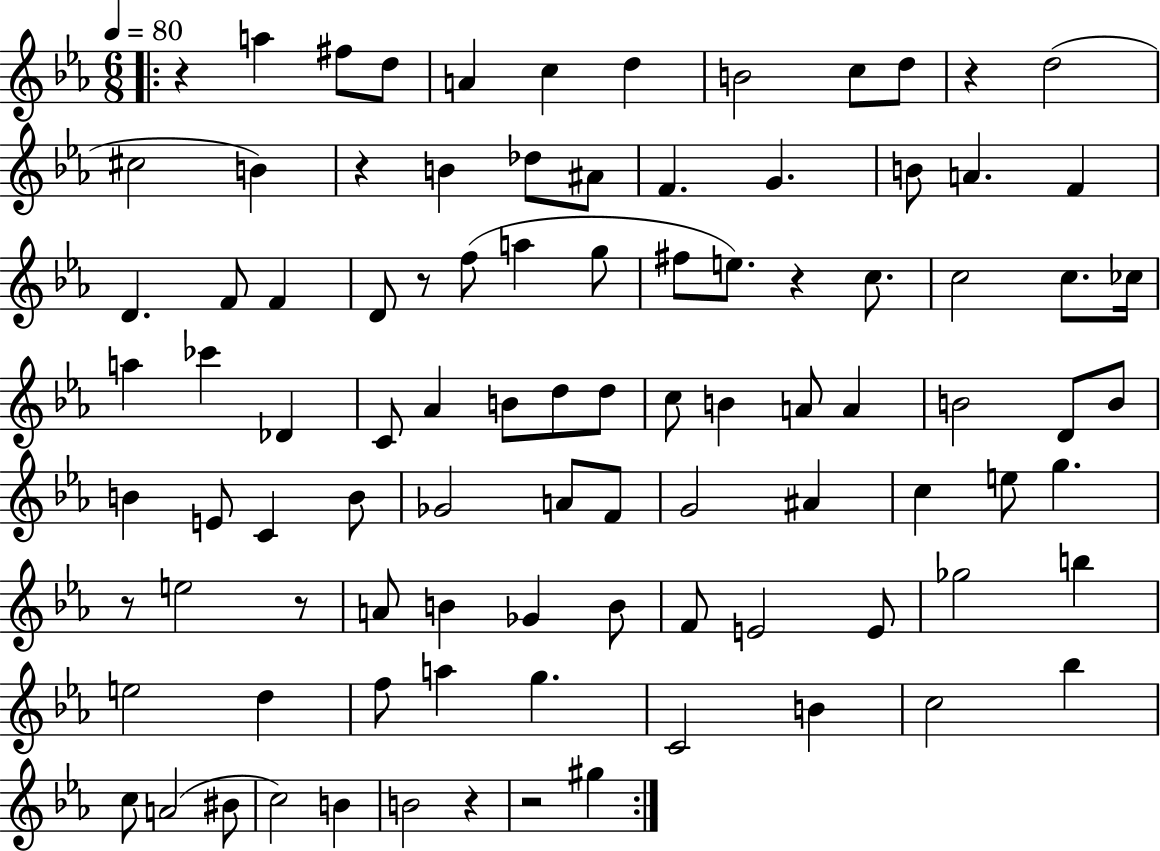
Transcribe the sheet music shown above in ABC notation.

X:1
T:
M:6/8
L:1/8
Q:1/4=80
K:Eb
|: z2 =a2 ^f d | =A2 c2 d2 | =B4 c d | z2 (d4 |
^c4 =B2) | z2 =B2 _d ^A | F3 G3 | =B =A3 F2 |
D3 F F2 | D z (f =a2 g | ^f =e3/2) z2 c3/2 | c4 c3/2 _c/2 |
=a2 _c'2 _D2 | C A2 =B d d | c =B2 =A =A2 | =B4 D =B |
=B2 =E C2 =B | _G4 =A F | G4 ^A2 | c2 =e g3 |
z =e4 z | =A =B2 _G2 =B | F =E4 =E | _g4 =b2 |
=e4 d2 | f =a2 g3 | C4 =B2 | c4 b2 |
c (=A4 ^B | c4) =B2 | =B4 z2 | z4 ^g2 :|